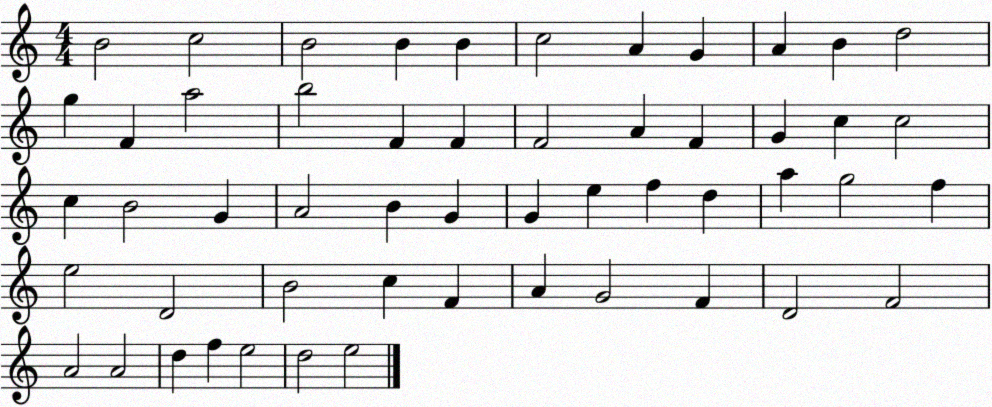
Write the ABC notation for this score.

X:1
T:
M:4/4
L:1/8
K:C
B4 c4 | B4 B2 B2 | c4 A2 G2 | A2 B2 d4 |
g2 F2 a4 | b4 F2 F2 | F4 A2 F2 | G2 c2 c4 |
c2 B4 G2 | A4 B2 G2 | G2 e2 f2 d2 | a2 g4 f2 |
e4 D4 | B4 c2 F2 | A2 G4 F2 | D4 F4 |
A4 A4 | d2 f2 e4 | d4 e4 |]